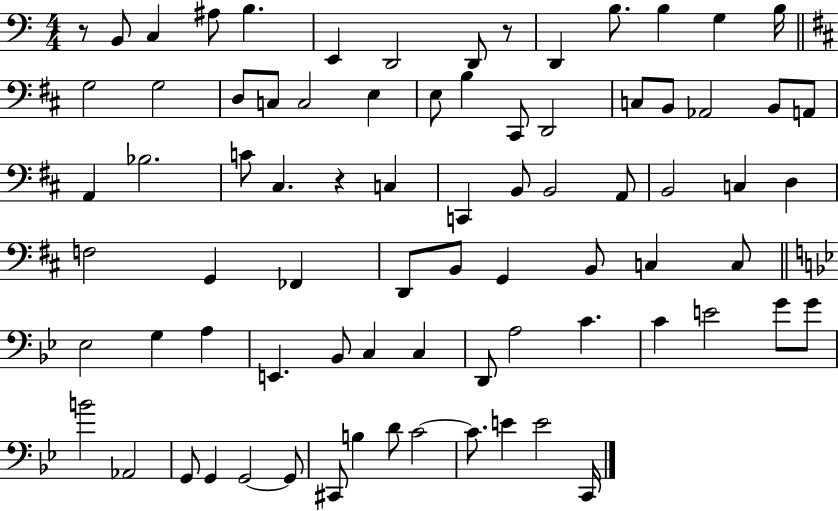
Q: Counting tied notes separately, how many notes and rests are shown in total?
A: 79